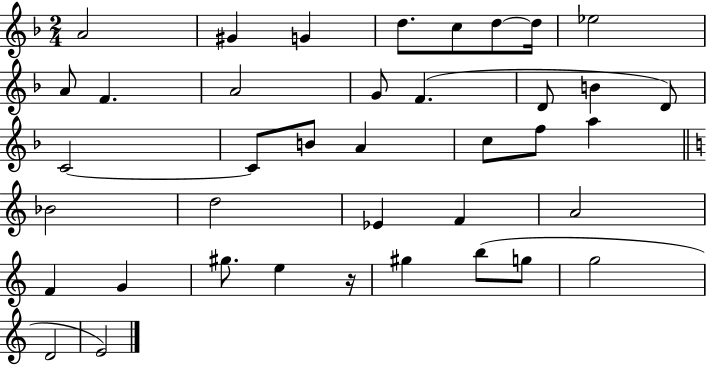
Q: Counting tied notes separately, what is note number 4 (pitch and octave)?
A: D5